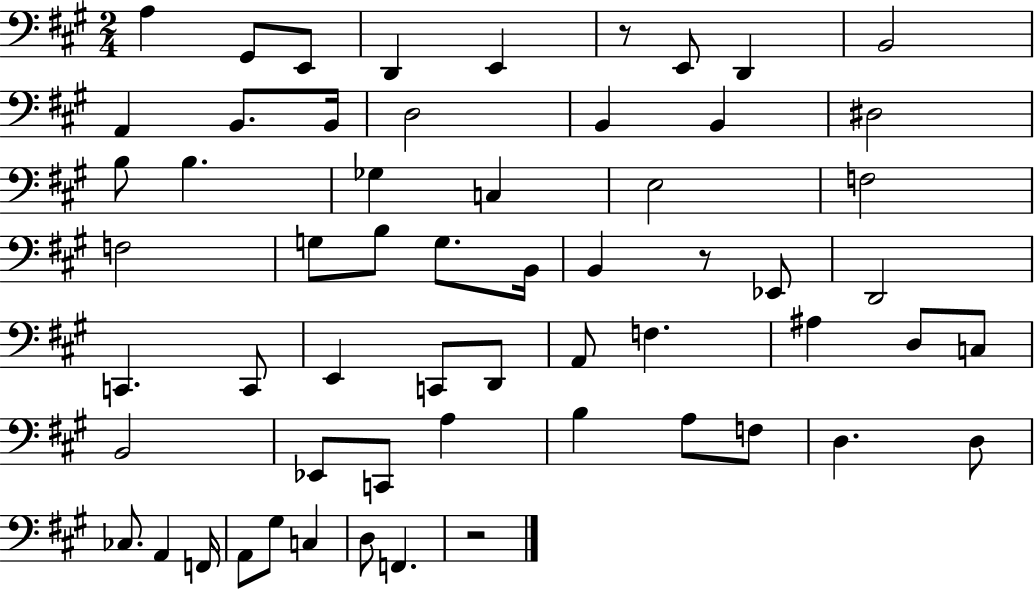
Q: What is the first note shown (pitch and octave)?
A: A3